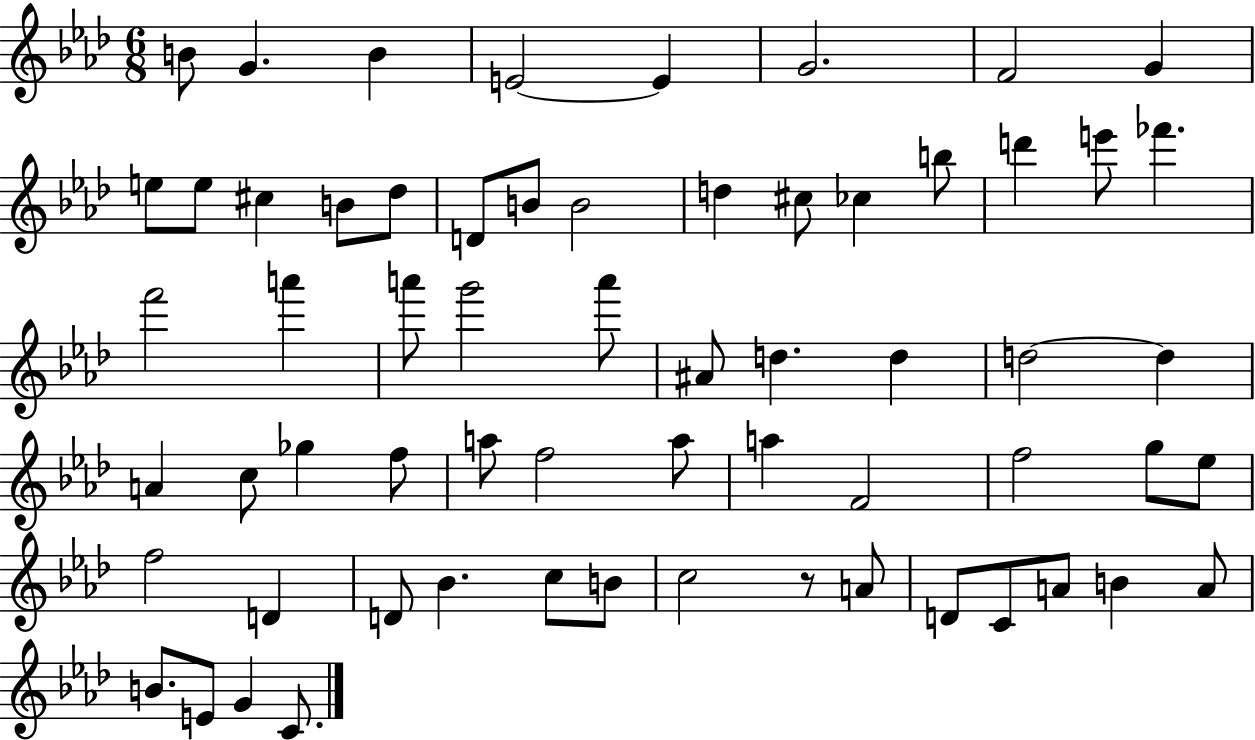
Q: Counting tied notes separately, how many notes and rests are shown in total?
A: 63